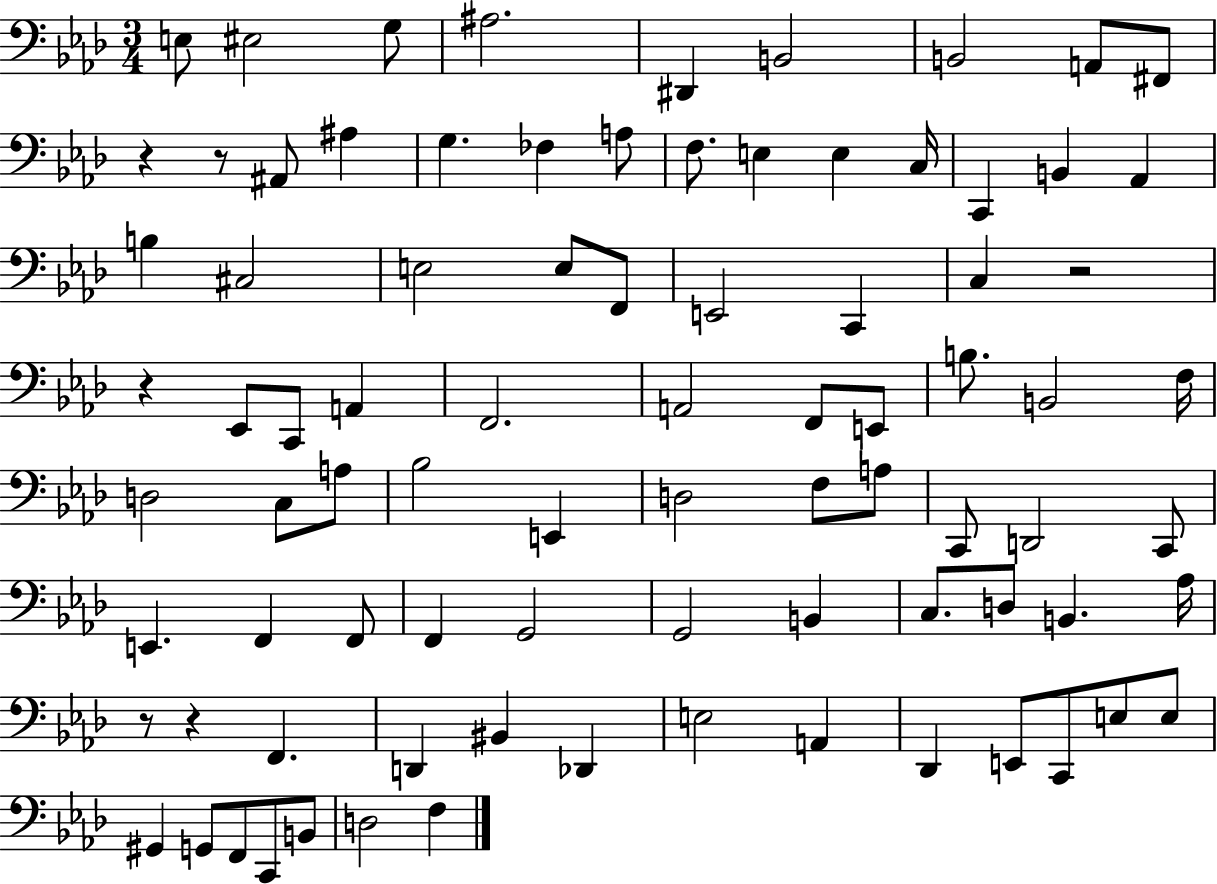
X:1
T:
M:3/4
L:1/8
K:Ab clef=bass
=E, ^E,4 G, | ^A,6 | ^D,,2 =B,,4 | =B,,4 =A,, ^F,, |
z2 z ^A,, ^A,2 | G,3 _F,2 =A, | F,3/2 =E,2 =E,2 C,/2 | C,,2 =B,,2 A,,2 |
=B,2 ^C,4 | =E,4 =E, F,, | =E,,4 C,,2 | C,2 z4 |
z2 E,, C,, =A,,2 | F,,6 | =A,,4 F,, =E,, | =B,3/2 =B,,4 F,/2 |
=D,4 C, =A, | B,4 =E,,2 | =D,4 F, =A, | C,, =D,,4 C,, |
=E,,3 F,,2 F,, | F,,2 G,,4 | G,,4 =B,,2 | C,3/2 =D, =B,,3 A,/2 |
z z2 F,,3 | =D,,2 ^B,,2 _D,,2 | =E,4 =A,,2 | D,,2 =E,, C,, =E, =E, |
^G,,2 =G,, F,, C,, =B,, | =D,4 F,2 |]